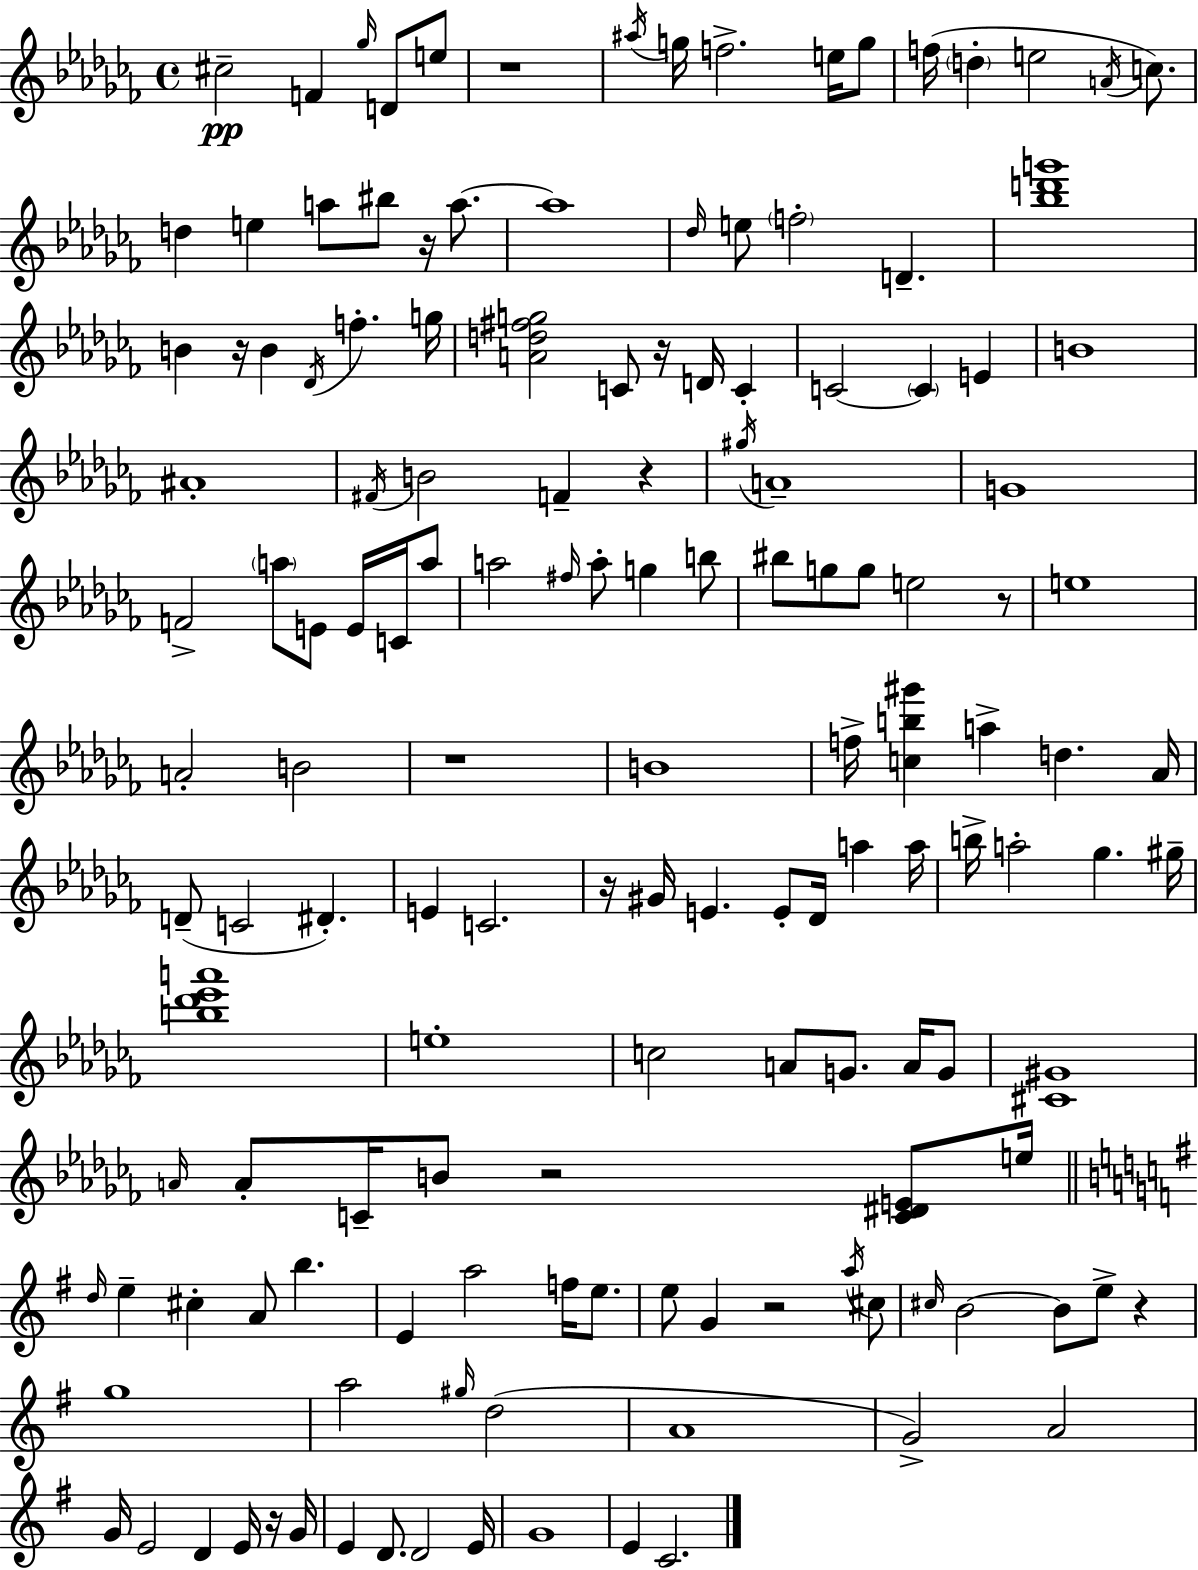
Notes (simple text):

C#5/h F4/q {Gb5/s} D4/e E5/e R/w {A#5/s} G5/s F5/h. E5/s G5/e F5/s D5/q E5/h {A4/s} C5/e. D5/q E5/q A5/e B#5/e R/s A5/e. A5/w {Db5/s} E5/e F5/h D4/q. [Bb5,D6,G6]/w B4/q R/s B4/q {Db4/s} F5/q. G5/s [A4,D5,F#5,G5]/h C4/e R/s D4/s C4/q C4/h C4/q E4/q B4/w A#4/w {F#4/s} B4/h F4/q R/q {G#5/s} A4/w G4/w F4/h A5/e E4/e E4/s C4/s A5/e A5/h {F#5/s} A5/e G5/q B5/e B#5/e G5/e G5/e E5/h R/e E5/w A4/h B4/h R/w B4/w F5/s [C5,B5,G#6]/q A5/q D5/q. Ab4/s D4/e C4/h D#4/q. E4/q C4/h. R/s G#4/s E4/q. E4/e Db4/s A5/q A5/s B5/s A5/h Gb5/q. G#5/s [B5,Db6,Eb6,A6]/w E5/w C5/h A4/e G4/e. A4/s G4/e [C#4,G#4]/w {A4/s} A4/e C4/s B4/e R/h [C4,D#4,E4]/e E5/s {D5/s} E5/q C#5/q A4/e B5/q. E4/q A5/h F5/s E5/e. E5/e G4/q R/h {A5/s} C#5/e {C#5/s} B4/h B4/e E5/e R/q G5/w A5/h {G#5/s} D5/h A4/w G4/h A4/h G4/s E4/h D4/q E4/s R/s G4/s E4/q D4/e. D4/h E4/s G4/w E4/q C4/h.